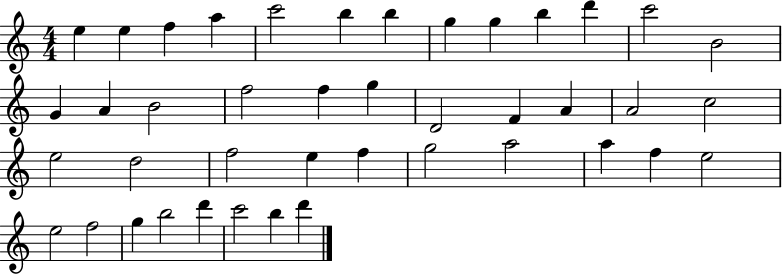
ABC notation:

X:1
T:
M:4/4
L:1/8
K:C
e2 e2 f2 a2 | c'4 b2 b2 | g2 g2 b2 d'2 | c'4 B4 |
G2 A2 B4 | f4 f2 g2 | D4 F2 A2 | A4 c4 |
e4 d4 | f4 e2 f2 | g4 a4 | a2 f2 e4 |
e4 f4 | g2 b4 d'2 | c'4 b2 d'2 |]